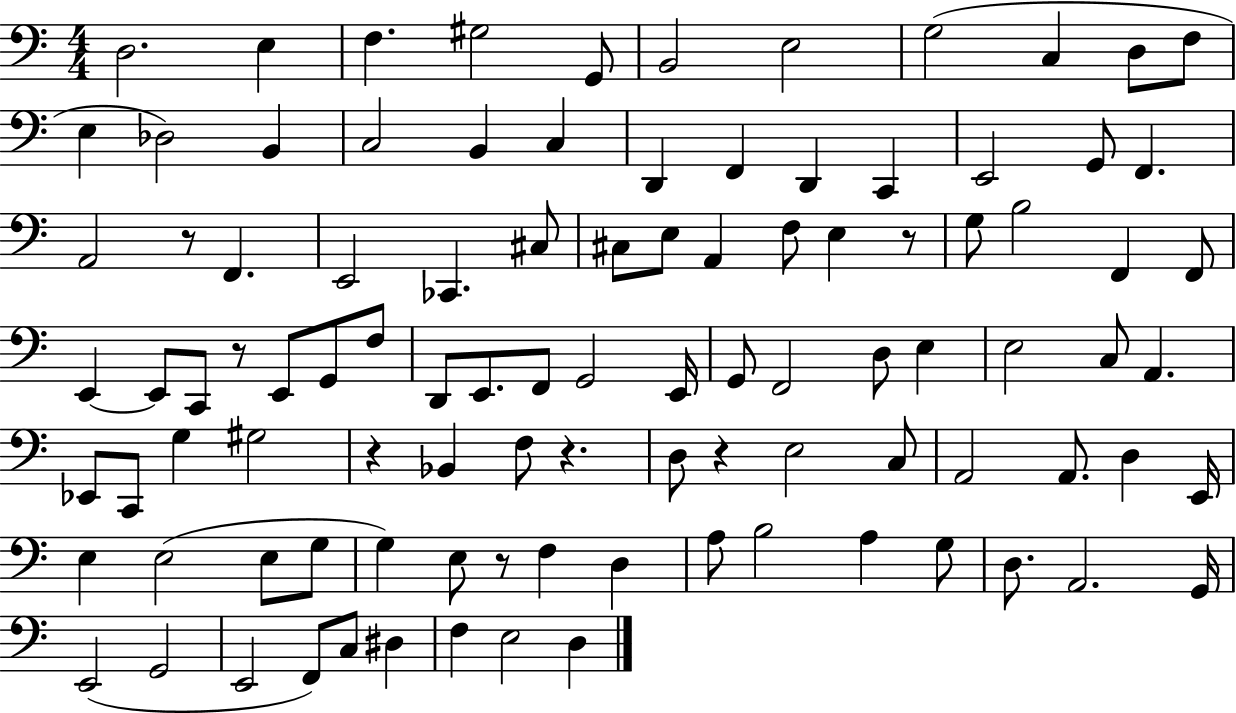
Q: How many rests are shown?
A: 7